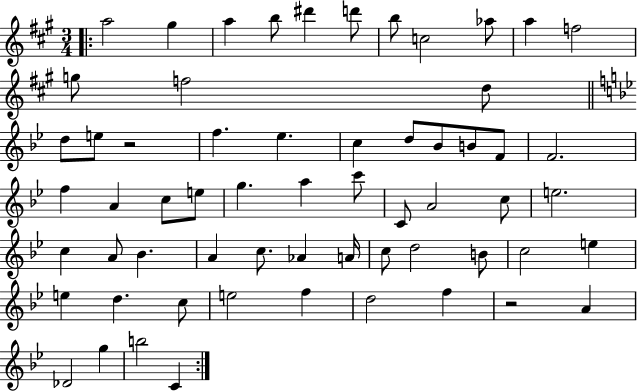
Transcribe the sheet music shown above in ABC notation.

X:1
T:
M:3/4
L:1/8
K:A
|: a4 g2 | a2 b ^d'2 =d' | b =c4 _a | a2 =f4 |
=g =f4 d ||
K:Bb
d =e z4 | f3 e3 | c2 d B =B F | F6 |
f2 A2 c =e | g3 a2 c' | C A4 c | =e6 |
c2 A B3 | A2 c3/2 _A2 =A/2 | c d4 =B | c4 =e2 |
=e2 d3 c | =e4 f2 | d4 f2 | z4 A2 |
_D4 g2 | =b4 C2 :|